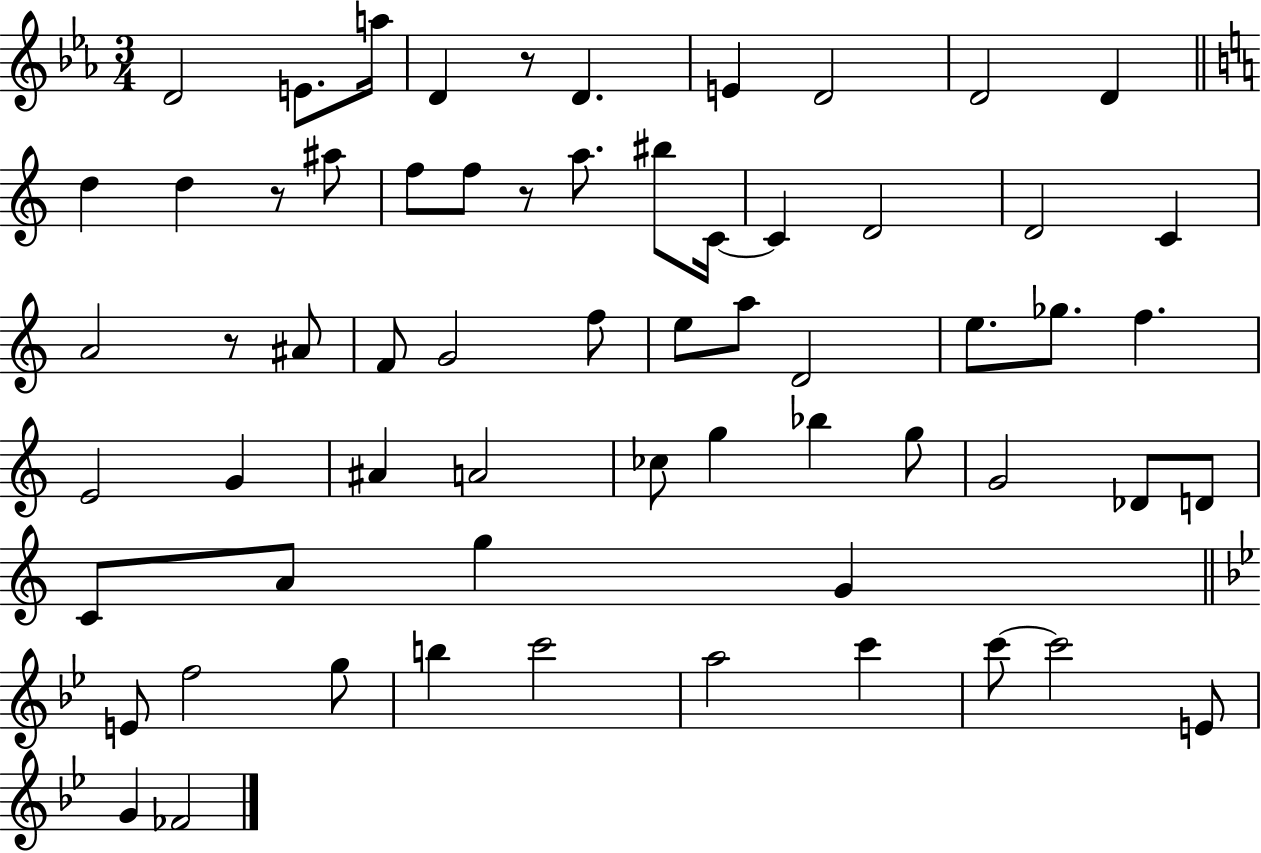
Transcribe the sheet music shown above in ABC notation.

X:1
T:
M:3/4
L:1/8
K:Eb
D4 =E3/2 =a/2 | D2 z D3 | =E2 D4 | D4 D2 ||
K:C
d2 d2 z ^a | f f z a3/2 ^b C/2- | C2 D4 | D4 C2 |
A4 z ^A | F G4 f | e a D4 | e3/2 _g3/2 f3 |
E4 G2 | ^A2 =A4 | _c g2 _b2 g | G4 _D =D |
C A g2 G2 ||
K:Bb
=E f4 g | =b2 c'4 | a4 c'2 | c'- c'4 =E |
G2 _F4 |]